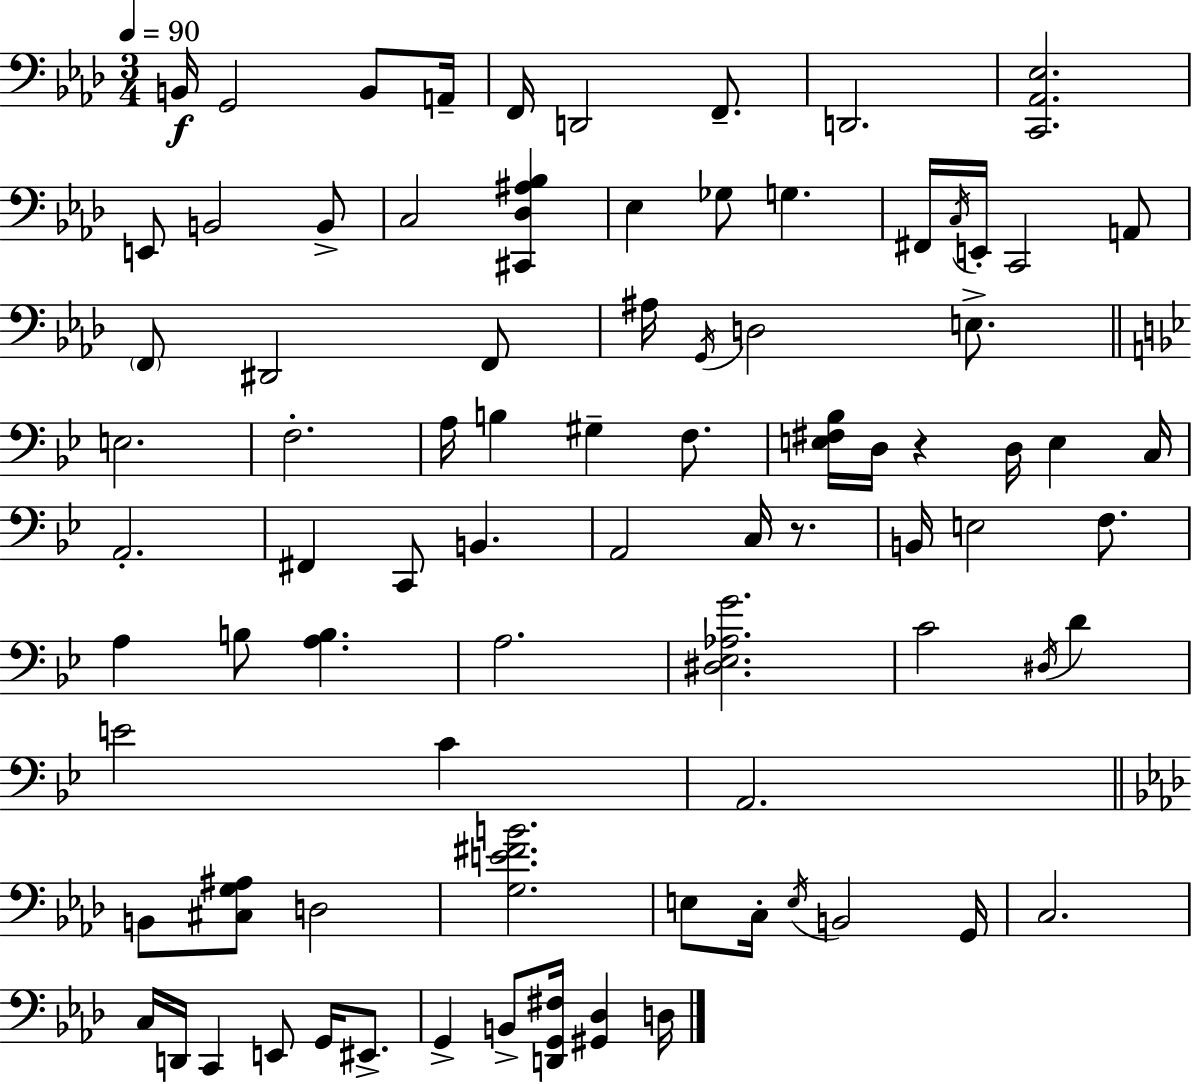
X:1
T:
M:3/4
L:1/8
Q:1/4=90
K:Fm clef=bass
!f!=B,,/2 G,,4 =B,, !tenuto!=A,,/2 | F,,/2 =D,,4 !tenuto!F,,3/2 | =D,,6 | [C,,A,,E,]6 |
=E,, =B,,4 !accent!=B,, | C,4 [^C,,D,^A,B,]2 | E,2 _G, =G,3 | ^F,,/2 {/C,/2} .=E,,/2 C,,4 =A,, |
F,, ^D,,4 F,, | ^A,/2 {/G,,/2} =D,4 !accent!=E,3/2 ||
K:Gm clef=bass
=E,6 | .F,6 | A,/2 =B,2 !tenuto!^G,2 F,3/2 | [=E,^F,B,]/2 D,/2 z2 D,/2 =E,2 C,/2 |
.A,,6 | ^F,,2 C,, =B,,3 | A,,4 C,/2 z3/2 | =B,,/2 =E,4 F,3/2 |
A,2 =B, [A,=B,]3 | A,6 | [^D,E,_A,G]6 | C4 {/^D,/2} =D2 |
=E4 C2 | A,,6 ||
K:Ab clef=bass
=B,, [^C,G,^A,] =D,4 | [G,=E^F=B]6 | =E, .C,/2 {/=E,/2} =B,,4 G,,/2 | C,6 |
C,/2 =D,,/2 C,,2 =E,, G,,/2 !accent!^E,,3/2 | !accent!G,,2 !accent!=B,, [=D,,G,,^F,]/2 [^G,,_D,]2 =D,/2 |]